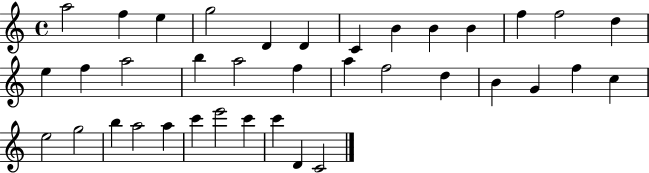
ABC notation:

X:1
T:
M:C
L:1/8
K:C
a4 f2 e2 | g4 D2 D2 | C2 B2 B2 B2 | f2 f4 d2 |
e2 f2 a4 | b2 a4 f2 | a2 f4 d2 | B2 G2 f2 c2 |
e4 g4 | b2 a4 a2 | c'2 e'4 c'2 | c'2 D2 C4 |]